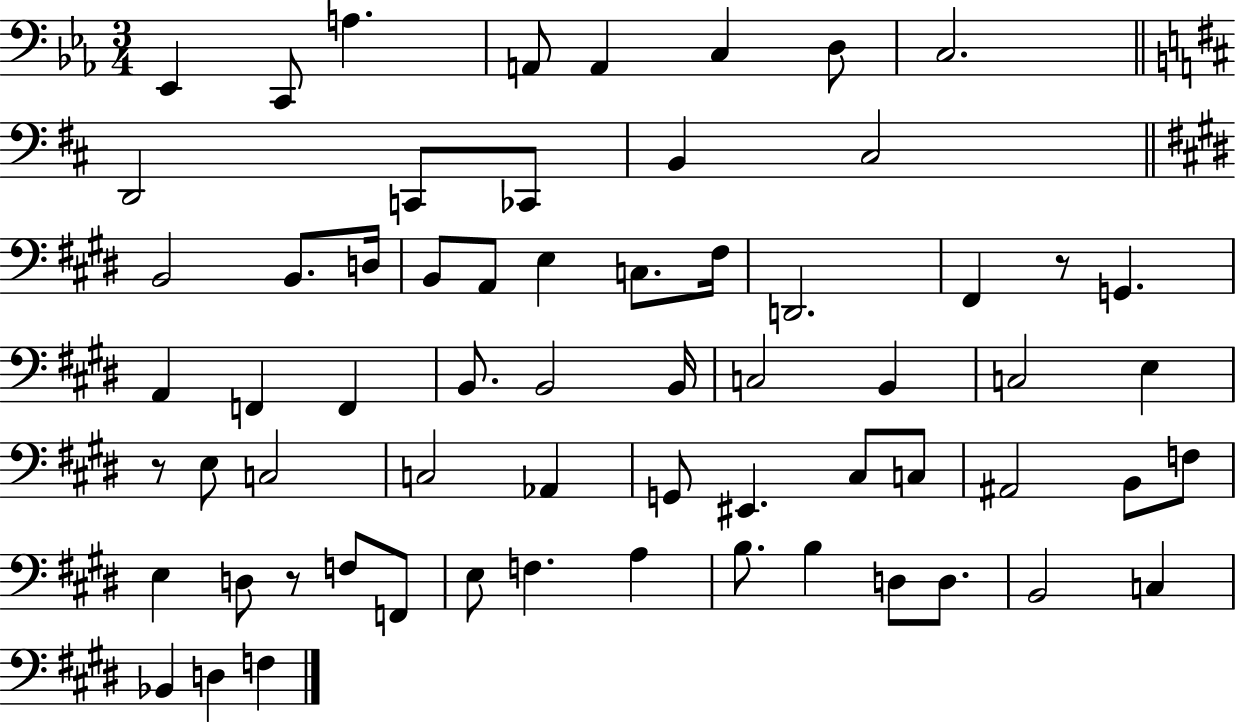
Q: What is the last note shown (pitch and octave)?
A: F3